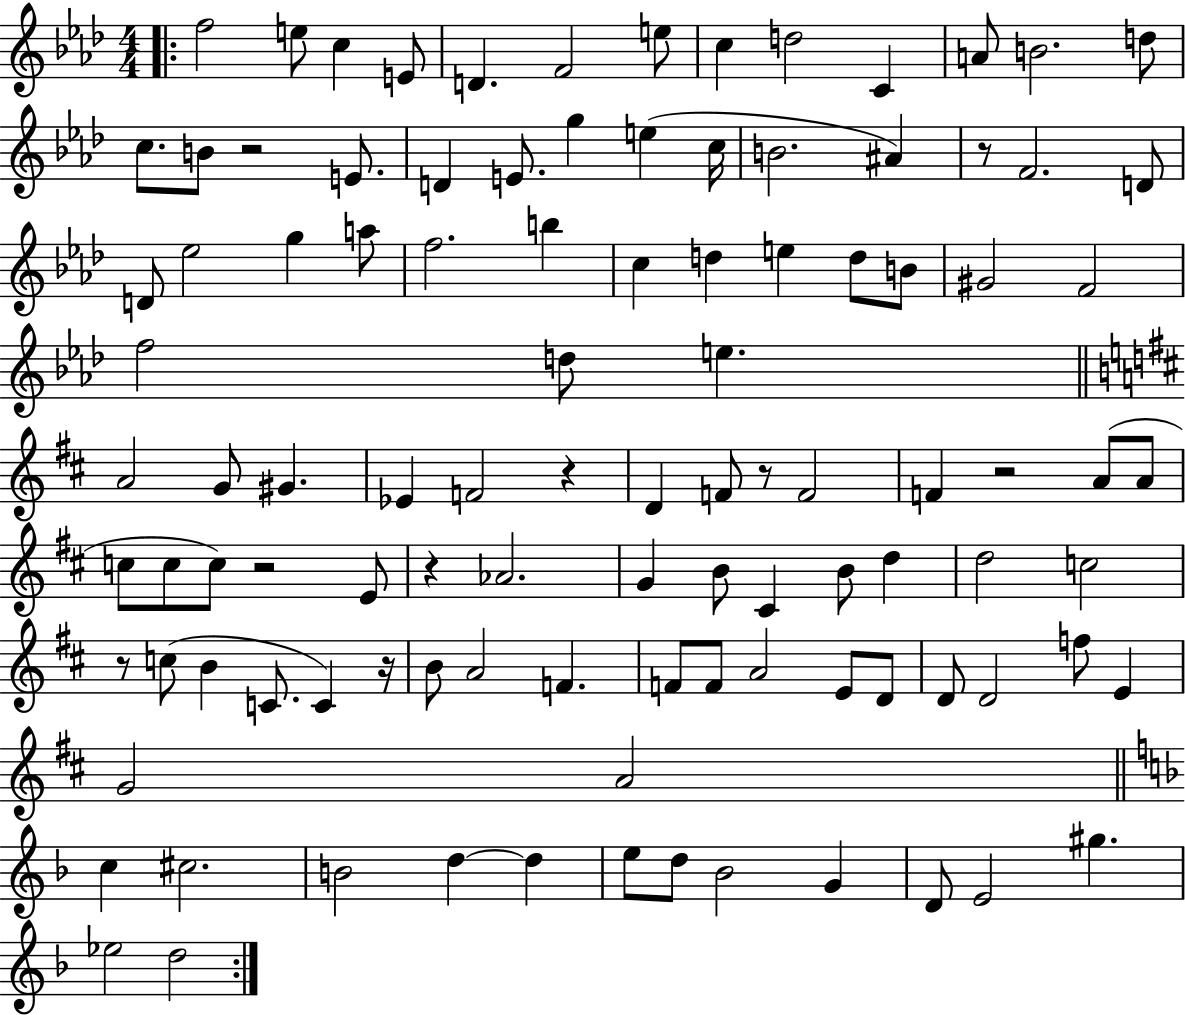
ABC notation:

X:1
T:
M:4/4
L:1/8
K:Ab
|: f4 =e c2 =E | =D3 F4 =e | c2 =d4 C2 | =A =B6 =d |
c3/2 =B z4 =E3/2 | =D2 =E3/2 g2 (=e2 c/2 | =B6 ^A2) | z F6 =D |
=D e4 g2 =a | f6 =b2 | c2 =d2 =e2 =d =B | ^G4 F4 |
f4 =d =e3 ||
K:Bm
A4 G ^G3 | _E2 =F4 z2 | D2 =F z =F4 | =F2 z4 (A A |
=c =c =c) z4 E | z2 _A6 | G2 B C2 B d2 | d4 =c4 |
z (=c B2 =C3/2 =C2) z/2 | B A4 =F3 | =F =F A4 E D | D D4 =f E2 |
G4 A4 ||
K:F
c2 ^c6 | =B4 d2- d2 | e d B4 G2 | D E4 ^g3 |
_e4 d4 :|